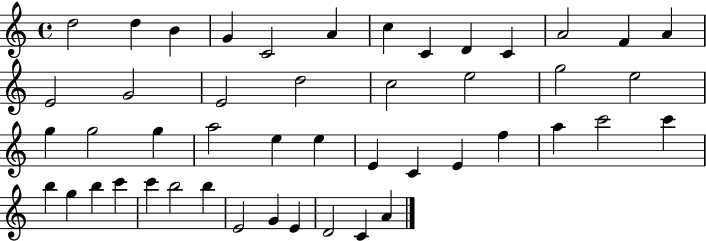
D5/h D5/q B4/q G4/q C4/h A4/q C5/q C4/q D4/q C4/q A4/h F4/q A4/q E4/h G4/h E4/h D5/h C5/h E5/h G5/h E5/h G5/q G5/h G5/q A5/h E5/q E5/q E4/q C4/q E4/q F5/q A5/q C6/h C6/q B5/q G5/q B5/q C6/q C6/q B5/h B5/q E4/h G4/q E4/q D4/h C4/q A4/q